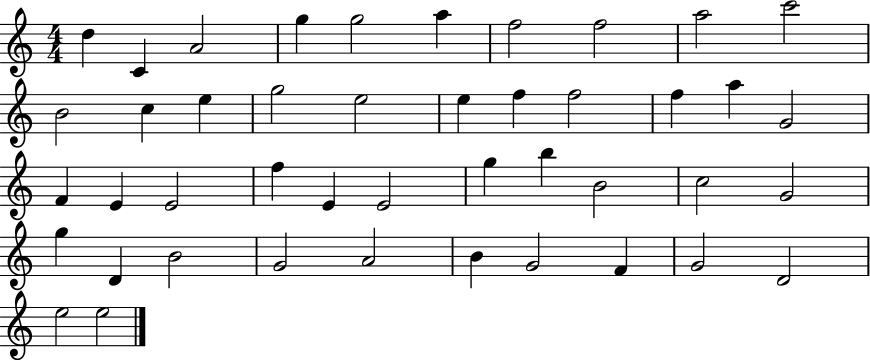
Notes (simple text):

D5/q C4/q A4/h G5/q G5/h A5/q F5/h F5/h A5/h C6/h B4/h C5/q E5/q G5/h E5/h E5/q F5/q F5/h F5/q A5/q G4/h F4/q E4/q E4/h F5/q E4/q E4/h G5/q B5/q B4/h C5/h G4/h G5/q D4/q B4/h G4/h A4/h B4/q G4/h F4/q G4/h D4/h E5/h E5/h